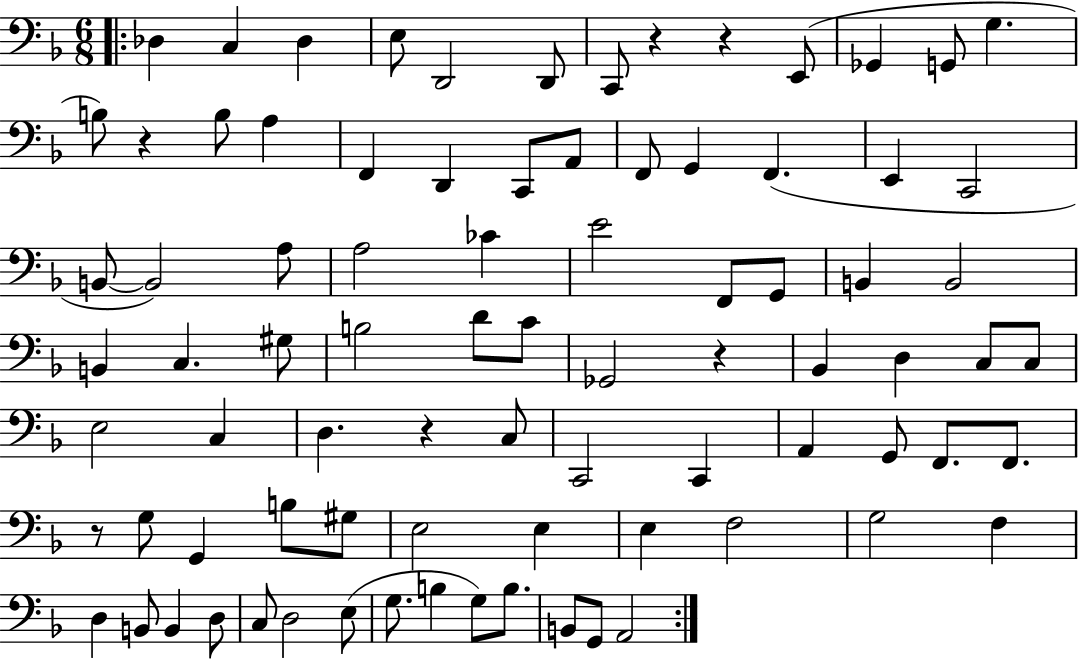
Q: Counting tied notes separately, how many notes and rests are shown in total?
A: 84